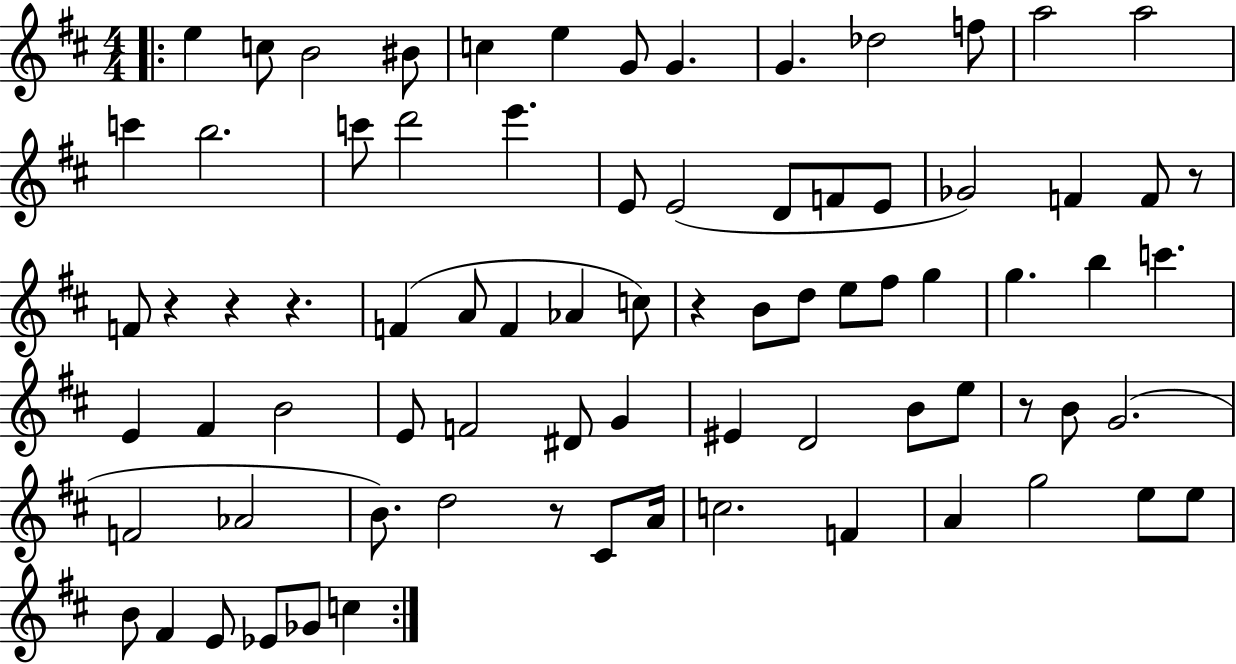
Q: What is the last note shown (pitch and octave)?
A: C5